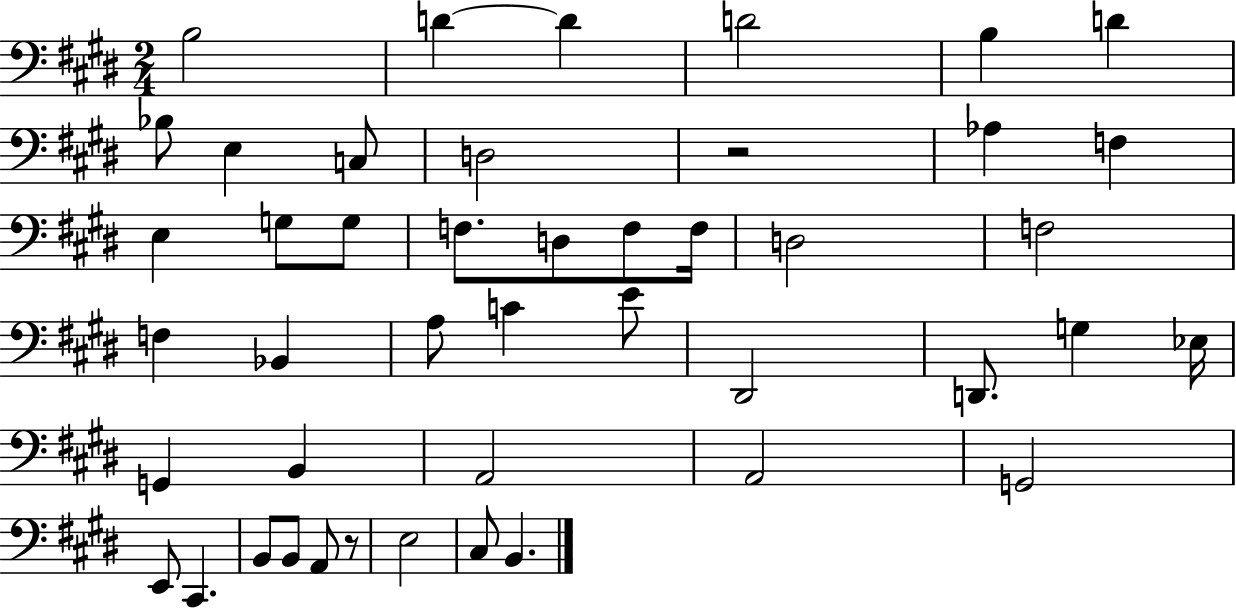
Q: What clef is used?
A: bass